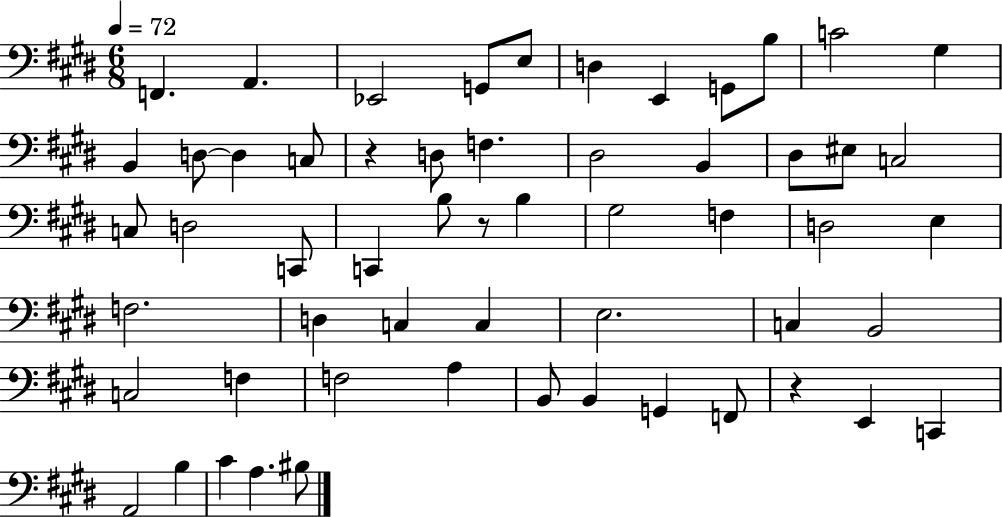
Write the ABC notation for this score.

X:1
T:
M:6/8
L:1/8
Q:1/4=72
K:E clef=bass
=F,,3 A,,3 | _E,,4 =G,, =E, | =D,2 E,,2 =G,, B, | =C4 G,2 |
B,,2 =D,- =D,2 =C, | z2 =D, =F,3 | D,4 B,,2 | D, ^E, =C,4 |
=C, =D,4 =C,, | =C,,2 B, z B,2 | G,4 =F,2 | =D,4 E,2 |
=F,6 | =D,2 =C,2 =C,2 | E,6 | =C,2 B,,4 |
=C,4 =F,2 | =F,4 A,2 | B,, B,,2 =G,,2 =F,, | z2 E,,2 =C,,2 |
A,,4 B,2 | C2 A,3 ^B, |]